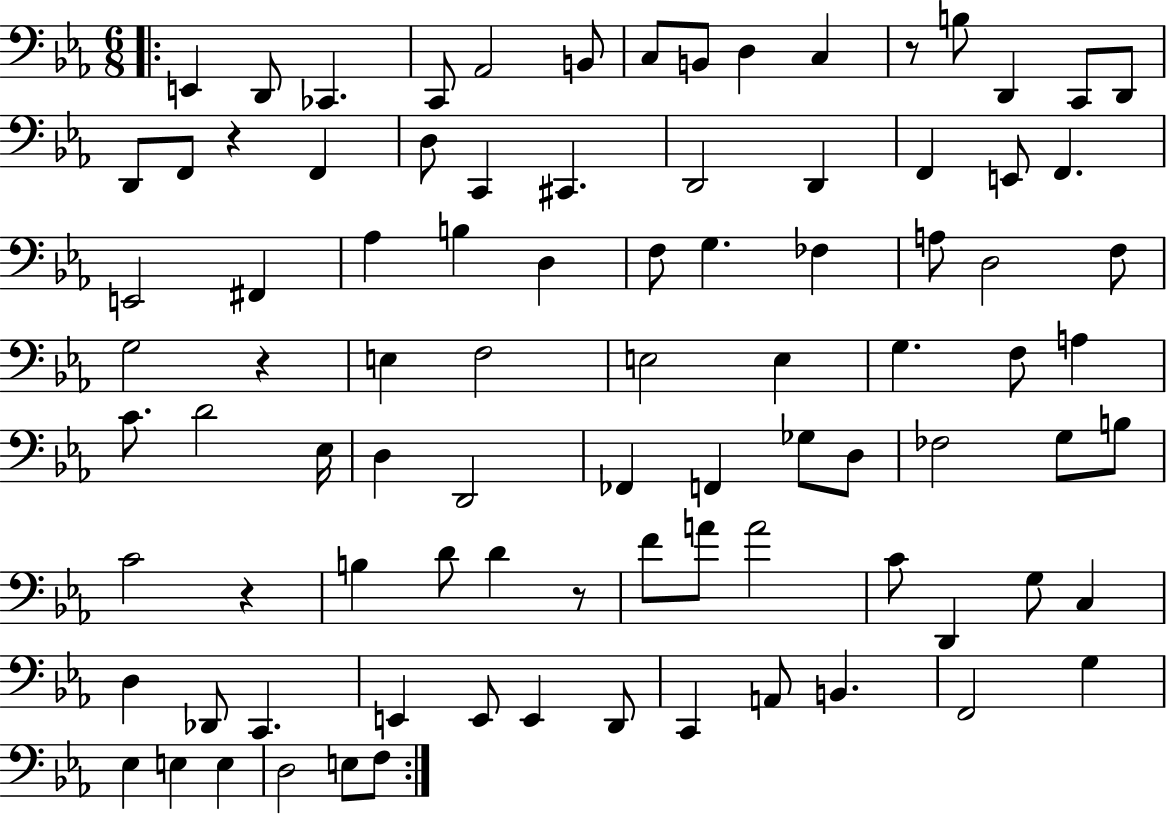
E2/q D2/e Cb2/q. C2/e Ab2/h B2/e C3/e B2/e D3/q C3/q R/e B3/e D2/q C2/e D2/e D2/e F2/e R/q F2/q D3/e C2/q C#2/q. D2/h D2/q F2/q E2/e F2/q. E2/h F#2/q Ab3/q B3/q D3/q F3/e G3/q. Fb3/q A3/e D3/h F3/e G3/h R/q E3/q F3/h E3/h E3/q G3/q. F3/e A3/q C4/e. D4/h Eb3/s D3/q D2/h Fb2/q F2/q Gb3/e D3/e Fb3/h G3/e B3/e C4/h R/q B3/q D4/e D4/q R/e F4/e A4/e A4/h C4/e D2/q G3/e C3/q D3/q Db2/e C2/q. E2/q E2/e E2/q D2/e C2/q A2/e B2/q. F2/h G3/q Eb3/q E3/q E3/q D3/h E3/e F3/e